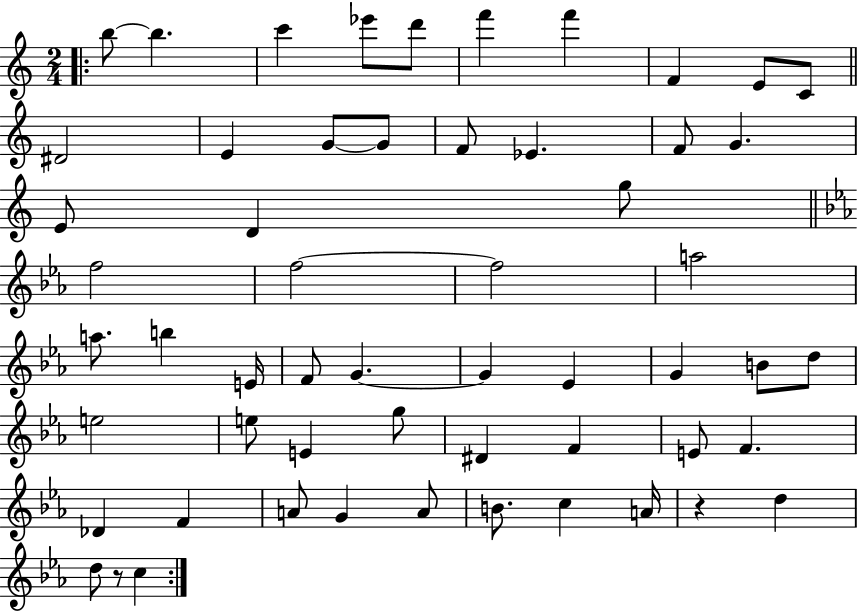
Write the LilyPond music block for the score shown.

{
  \clef treble
  \numericTimeSignature
  \time 2/4
  \key c \major
  \repeat volta 2 { \bar ".|:" b''8~ b''4. | c'''4 ees'''8 d'''8 | f'''4 f'''4 | f'4 e'8 c'8 | \break \bar "||" \break \key c \major dis'2 | e'4 g'8~ g'8 | f'8 ees'4. | f'8 g'4. | \break e'8 d'4 g''8 | \bar "||" \break \key ees \major f''2 | f''2~ | f''2 | a''2 | \break a''8. b''4 e'16 | f'8 g'4.~ | g'4 ees'4 | g'4 b'8 d''8 | \break e''2 | e''8 e'4 g''8 | dis'4 f'4 | e'8 f'4. | \break des'4 f'4 | a'8 g'4 a'8 | b'8. c''4 a'16 | r4 d''4 | \break d''8 r8 c''4 | }
}